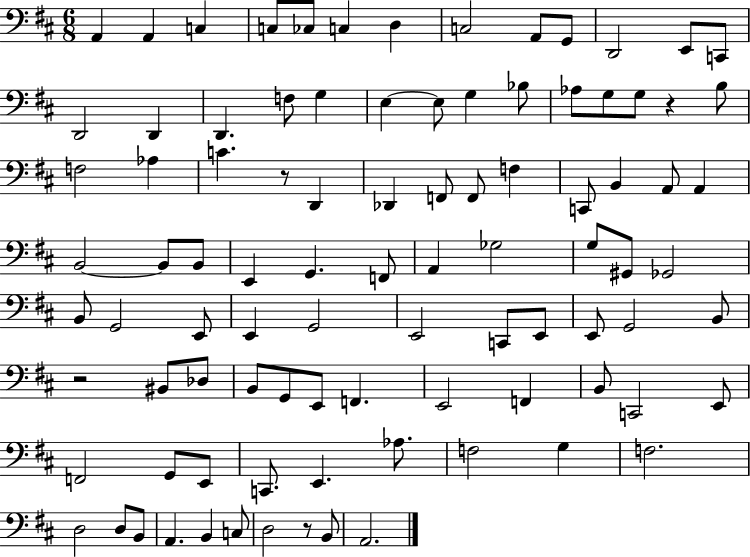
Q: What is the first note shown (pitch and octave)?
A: A2